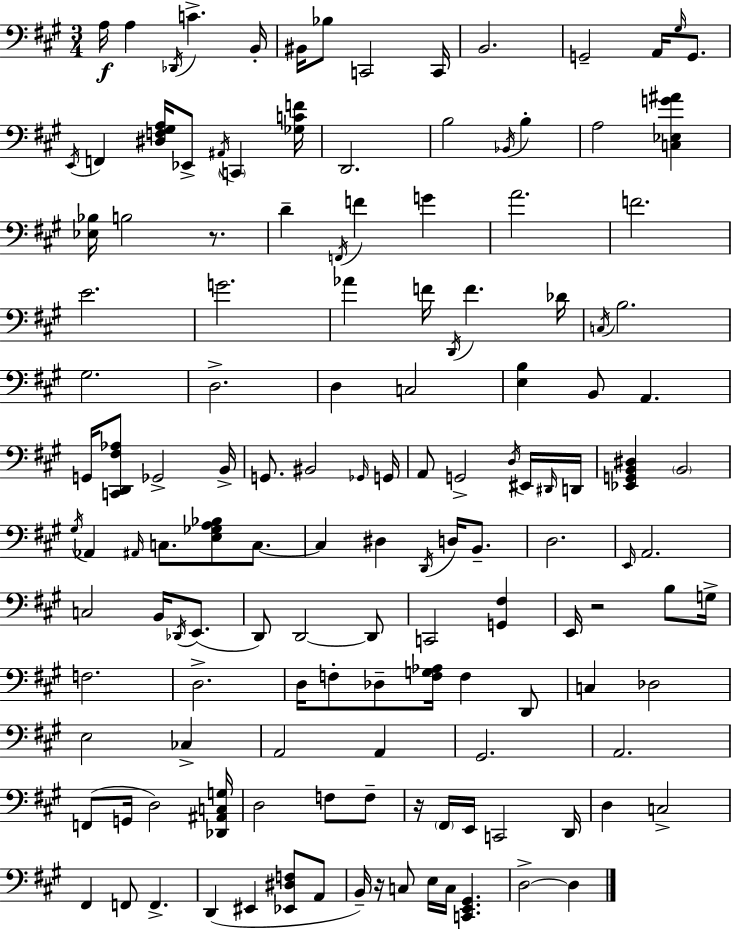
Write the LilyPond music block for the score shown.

{
  \clef bass
  \numericTimeSignature
  \time 3/4
  \key a \major
  a16\f a4 \acciaccatura { des,16 } c'4.-> b,16-. | bis,16 bes8 c,2 c,16 | b,2. | g,2-- a,16 \grace { gis16 } g,8. | \break \acciaccatura { e,16 } f,4 <dis f gis a>16 ees,8-> \acciaccatura { ais,16 } \parenthesize c,4 <ges c' f'>16 | d,2. | b2 \acciaccatura { bes,16 } b4-. | a2 <c ees g' ais'>4 | \break <ees bes>16 b2 r8. | d'4-- \acciaccatura { f,16 } f'4 g'4 | a'2. | f'2. | \break e'2. | g'2. | aes'4 f'16 \acciaccatura { d,16 } f'4. des'16 | \acciaccatura { c16 } b2. | \break gis2. | d2.-> | d4 c2 | <e b>4 b,8 a,4. | \break g,16 <c, d, fis aes>8 ges,2-> b,16-> | g,8. bis,2 \grace { ges,16 } g,16 | a,8 g,2-> \acciaccatura { d16 } eis,16 \grace { dis,16 } d,16 | <ees, g, b, dis>4 \parenthesize b,2 | \break \acciaccatura { gis16 } aes,4 \grace { ais,16 } c8. <e ges a bes>8 c8.~ | c4 dis4 \acciaccatura { d,16 } d16 b,8.-- | d2. | \grace { e,16 } a,2. | \break c2 b,16 \acciaccatura { des,16 }( e,8. | d,8) d,2~ d,8 | c,2 <g, fis>4 | e,16 r2 b8 g16-> | \break f2. | d2.-> | d16 f8-. des8-- <f g aes>16 f4 d,8 | c4 des2 | \break e2 ces4-> | a,2 a,4 | gis,2. | a,2. | \break f,8( g,16 d2) <des, ais, c g>16 | d2 f8 f8-- | r16 \parenthesize fis,16 e,16 c,2 d,16 | d4 c2-> | \break fis,4 f,8 f,4.-> | d,4( eis,4 <ees, dis f>8 a,8 | b,16--) r16 c8 e16 c16 <c, e, gis,>4. | d2->~ d4 | \break \bar "|."
}